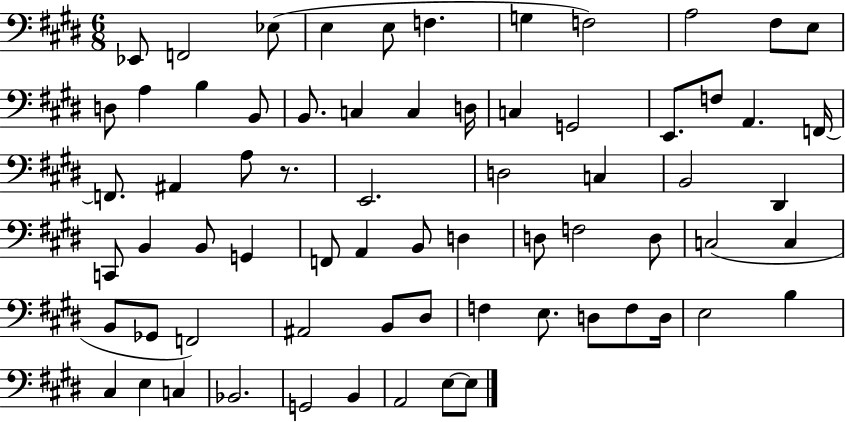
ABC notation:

X:1
T:
M:6/8
L:1/8
K:E clef=bass
_E,, =F,,4 (_E, | E,2 E, =F,3 | =G,2 =F,4) | A,4 F, E, |
=D, A,2 B,2 B,, | B,,3/2 =C,2 =C,2 =D,/2 | =C,2 =G,,4 | E,,3/2 =F, A,,3 =F,,/2- |
=F,,3/2 ^A,,2 =A, z3/2 | E,,6 | =D,4 =C,2 | B,,4 D,,2 |
=C,, B,,2 B,, =G,,2 | =F,, A,,2 B,, =D,2 | =D, =F,4 =D, | (=C,4 =C,2 |
B,, _G,, =F,,4) | ^A,,4 B,, D, | =F,2 E,3/2 =D, =F, =D,/2 | E,4 B,2 |
C,2 E,2 =C,2 | _B,,6 | =G,,4 B,,2 | A,,4 E,- E, |]